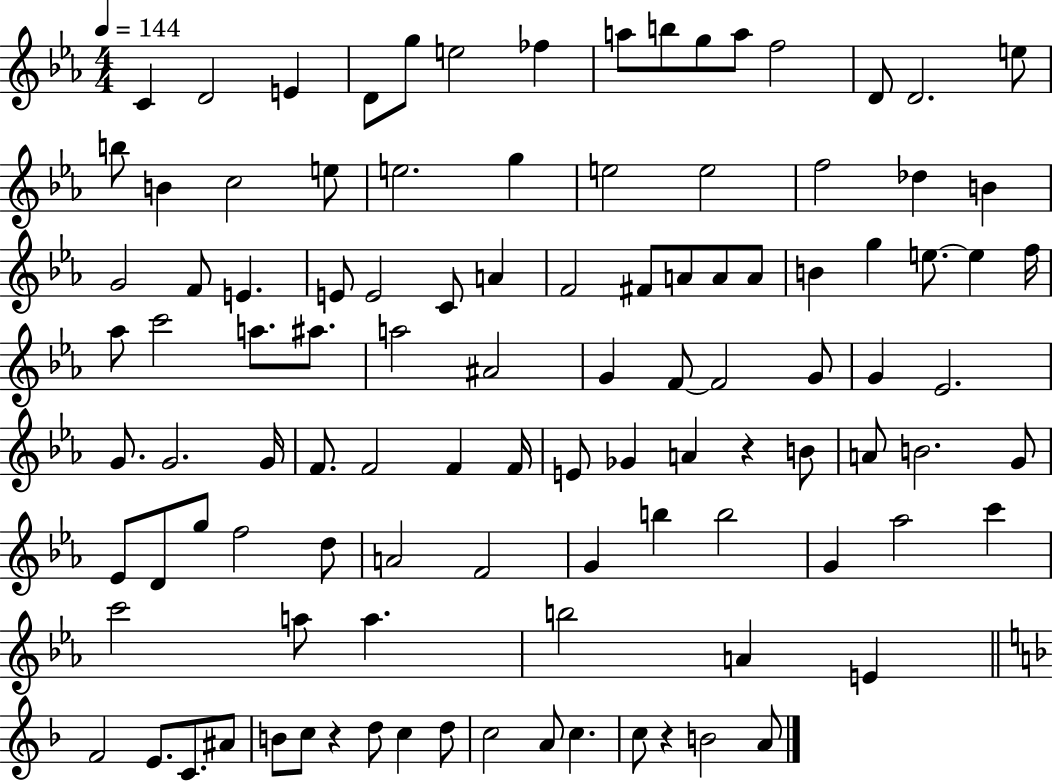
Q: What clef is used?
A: treble